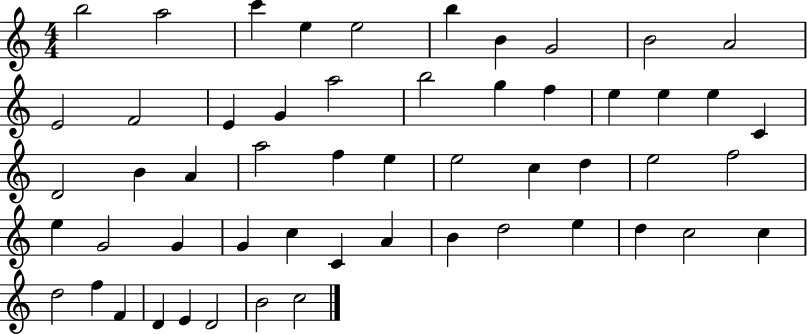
{
  \clef treble
  \numericTimeSignature
  \time 4/4
  \key c \major
  b''2 a''2 | c'''4 e''4 e''2 | b''4 b'4 g'2 | b'2 a'2 | \break e'2 f'2 | e'4 g'4 a''2 | b''2 g''4 f''4 | e''4 e''4 e''4 c'4 | \break d'2 b'4 a'4 | a''2 f''4 e''4 | e''2 c''4 d''4 | e''2 f''2 | \break e''4 g'2 g'4 | g'4 c''4 c'4 a'4 | b'4 d''2 e''4 | d''4 c''2 c''4 | \break d''2 f''4 f'4 | d'4 e'4 d'2 | b'2 c''2 | \bar "|."
}